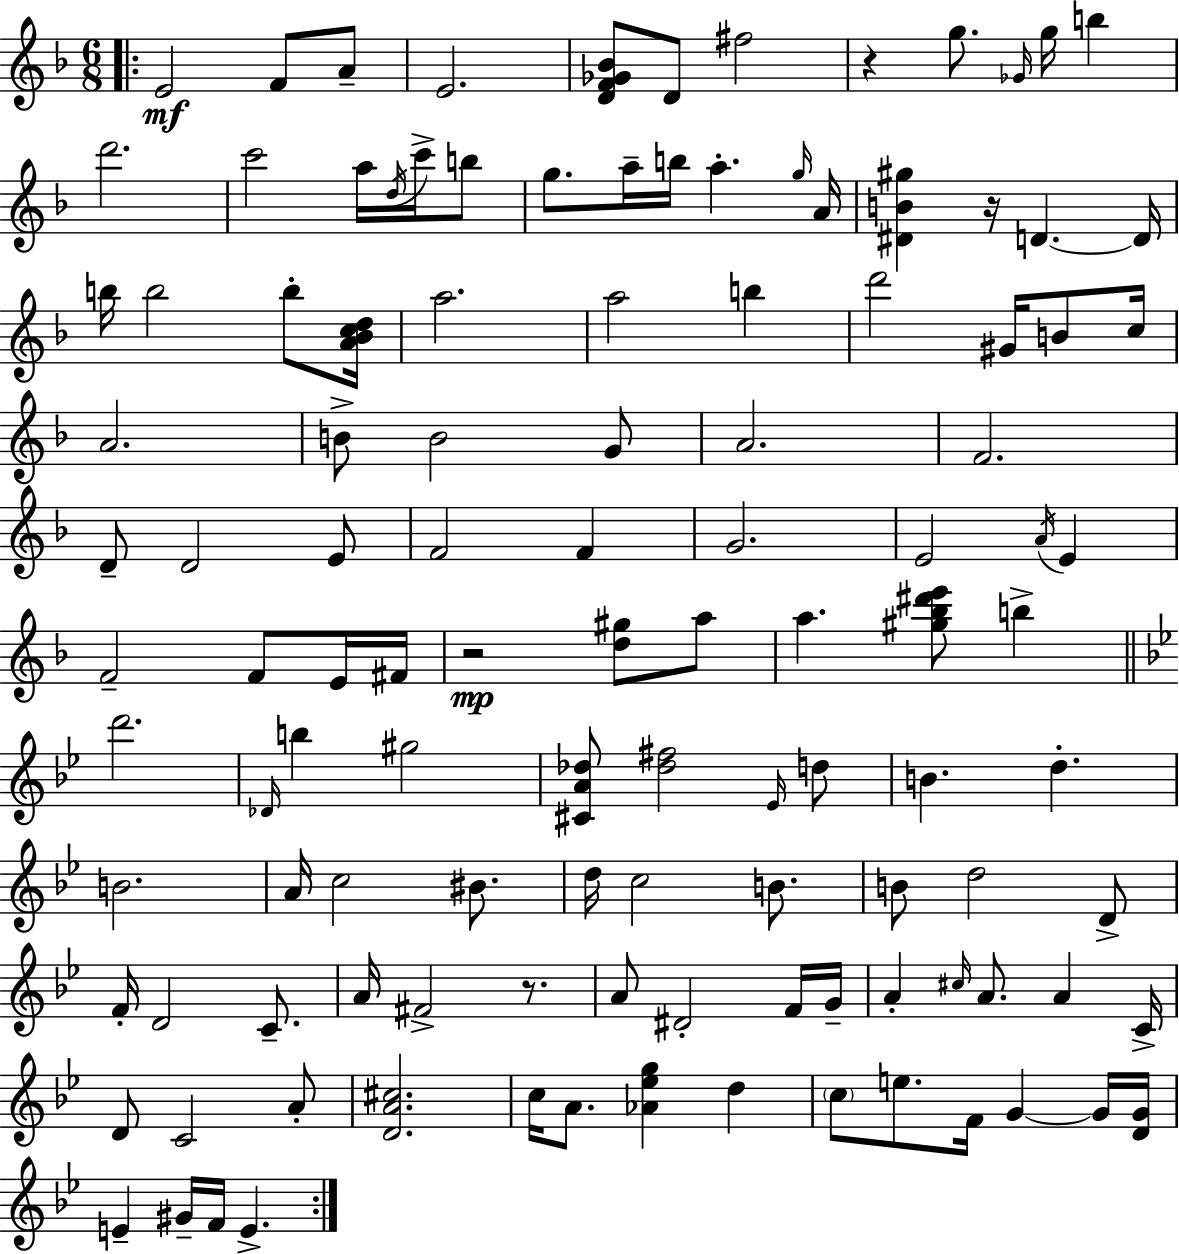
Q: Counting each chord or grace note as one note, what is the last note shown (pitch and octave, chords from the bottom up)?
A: E4